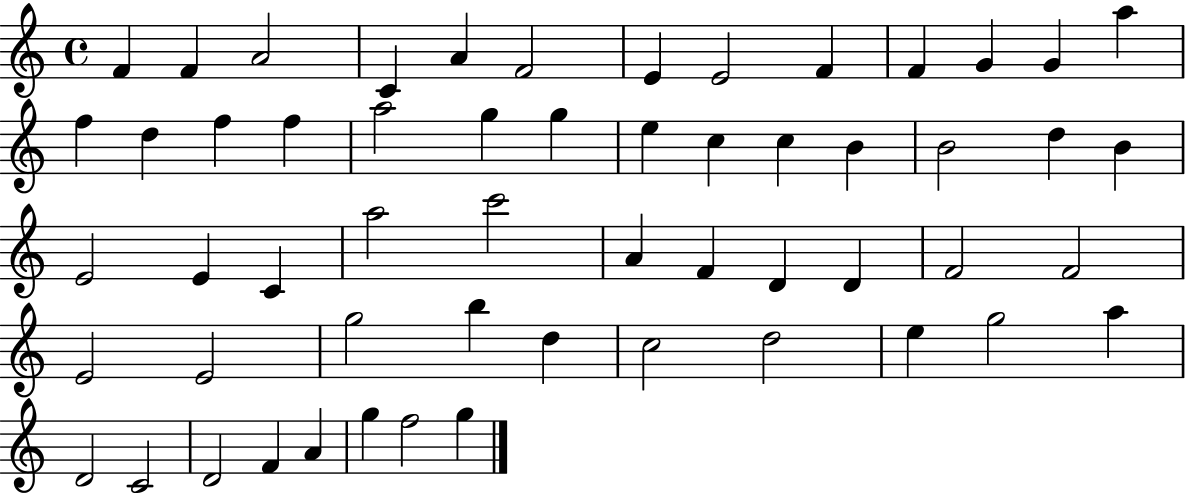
{
  \clef treble
  \time 4/4
  \defaultTimeSignature
  \key c \major
  f'4 f'4 a'2 | c'4 a'4 f'2 | e'4 e'2 f'4 | f'4 g'4 g'4 a''4 | \break f''4 d''4 f''4 f''4 | a''2 g''4 g''4 | e''4 c''4 c''4 b'4 | b'2 d''4 b'4 | \break e'2 e'4 c'4 | a''2 c'''2 | a'4 f'4 d'4 d'4 | f'2 f'2 | \break e'2 e'2 | g''2 b''4 d''4 | c''2 d''2 | e''4 g''2 a''4 | \break d'2 c'2 | d'2 f'4 a'4 | g''4 f''2 g''4 | \bar "|."
}